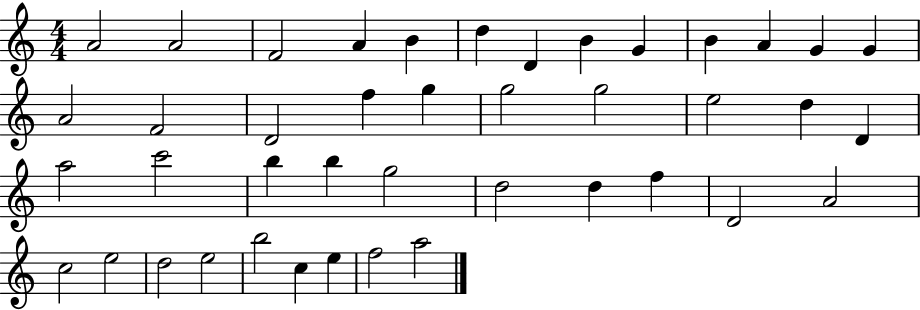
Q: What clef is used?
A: treble